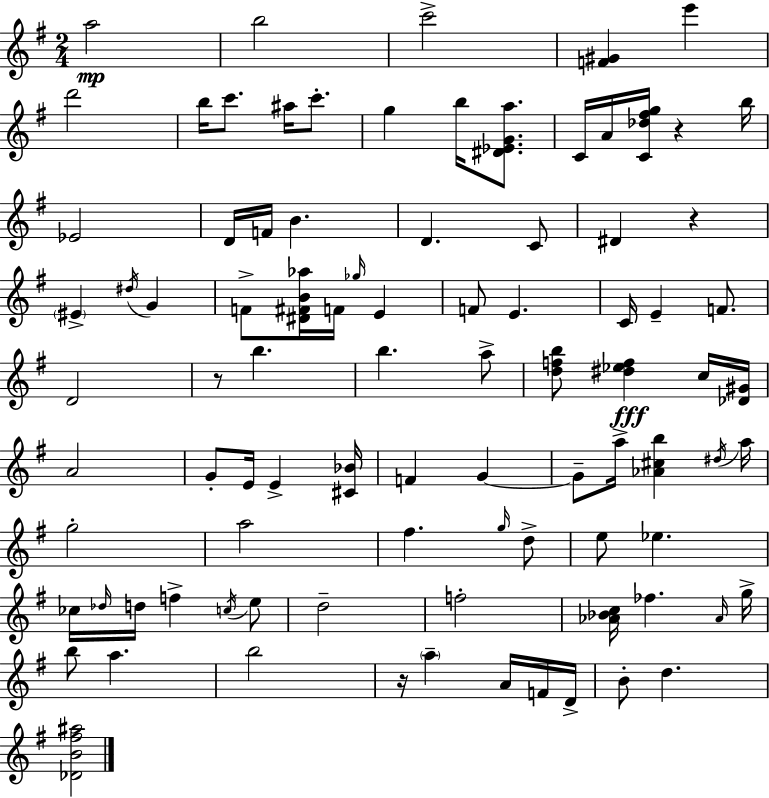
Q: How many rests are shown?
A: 4